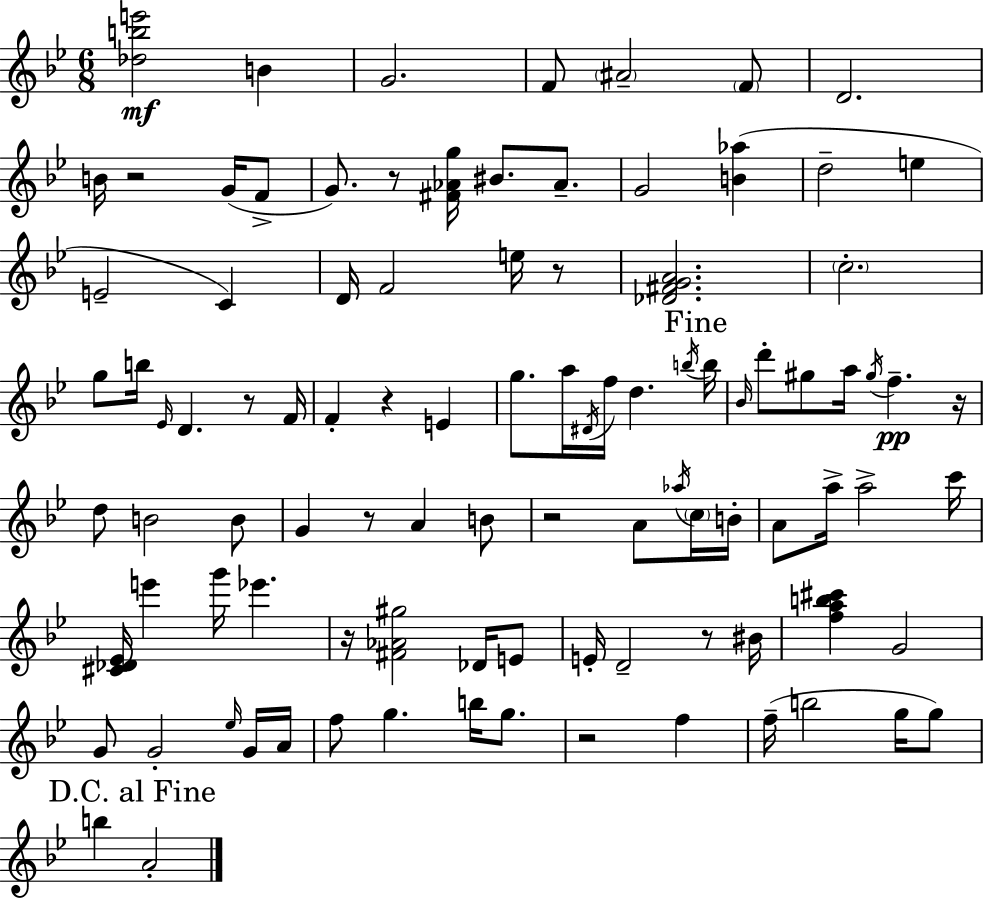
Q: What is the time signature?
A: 6/8